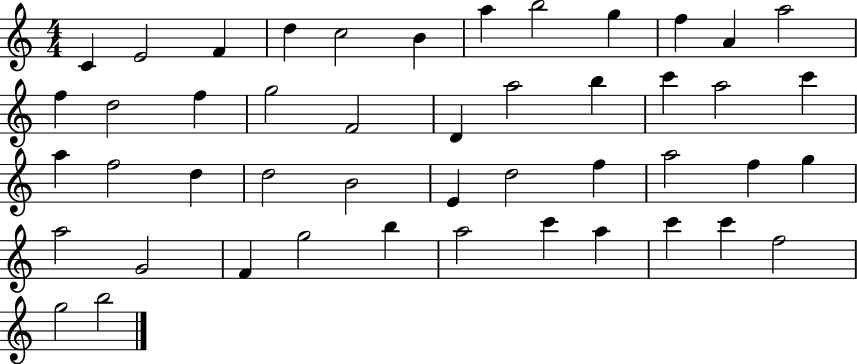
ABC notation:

X:1
T:
M:4/4
L:1/8
K:C
C2 E4 F2 | d2 c4 B2 | a2 b4 g2 | f2 A2 a4 |
f2 d4 f2 | g4 F4 | D2 a4 b2 | c'2 a4 c'2 |
a2 f4 d2 | d4 B4 | E2 d4 f2 | a4 f2 g2 |
a4 G4 | F2 g4 b2 | a4 c'2 a2 | c'2 c'2 f4 |
g4 b4 |]